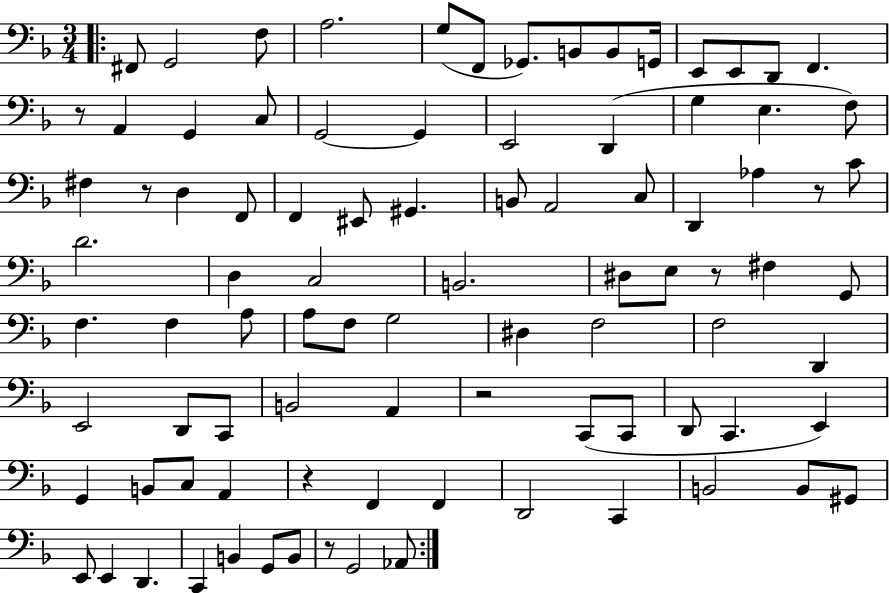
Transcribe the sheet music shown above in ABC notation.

X:1
T:
M:3/4
L:1/8
K:F clef=bass
|: ^F,, G,,4 =F, | A,6 | (G, F,, _G,,3/2) =B,, =B,, =G,,/2 | E,, E,, D,, F,,3 |
z A,,2 G,,2 C, | G,,4- G,,2 | E,,4 (D,,2 | G,2 E,3 F,) |
^F,2 z D,2 =F,, | F,,2 ^E,, ^G,,3 | =B,, A,,4 C, | D,,2 _A,2 z C |
D6 | D,2 C,4 | =B,,6 | ^D, E, z ^F,2 G,, |
F,3 F,2 A, | A, F, G,4 | ^D,2 F,4 | F,4 D,,2 |
E,,4 D,, C,, | =B,,4 A,,2 | z4 (C,, C,, | D,, C,,3 E,,2) |
G,,2 =B,, C, A,,2 | z2 F,,2 F,,2 | D,,4 C,,2 | =B,,4 =B,, ^G,, |
E,, E,,2 D,,3 | C,,2 =B,,2 G,, =B,, | z G,,4 _A,, :|